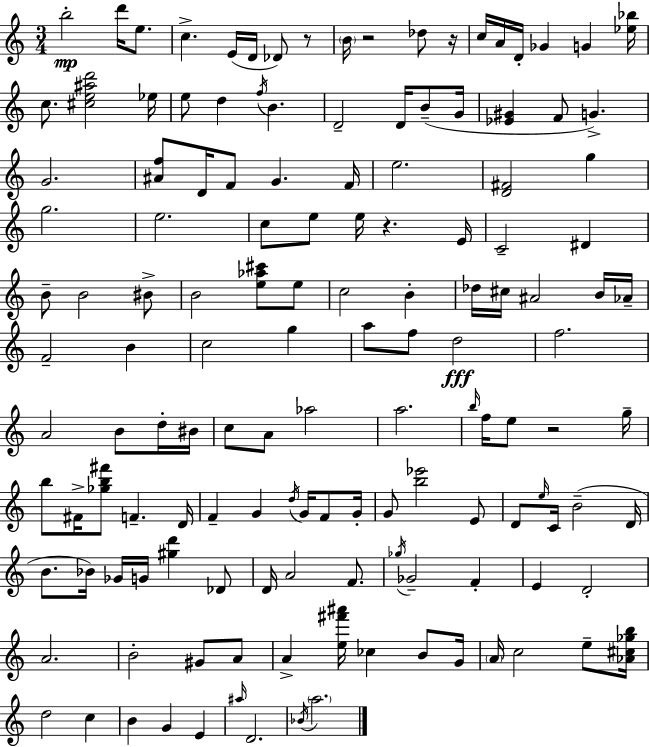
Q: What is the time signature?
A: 3/4